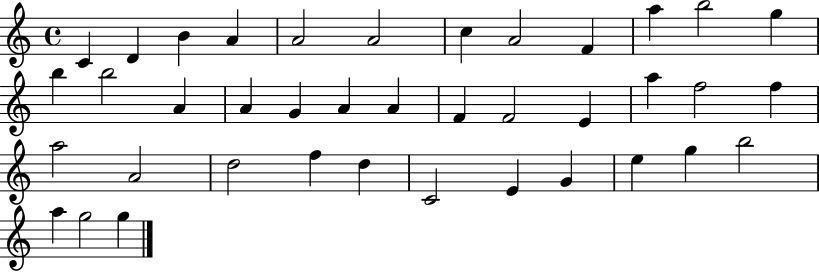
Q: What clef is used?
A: treble